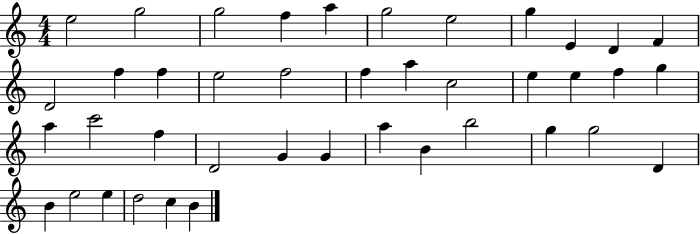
E5/h G5/h G5/h F5/q A5/q G5/h E5/h G5/q E4/q D4/q F4/q D4/h F5/q F5/q E5/h F5/h F5/q A5/q C5/h E5/q E5/q F5/q G5/q A5/q C6/h F5/q D4/h G4/q G4/q A5/q B4/q B5/h G5/q G5/h D4/q B4/q E5/h E5/q D5/h C5/q B4/q